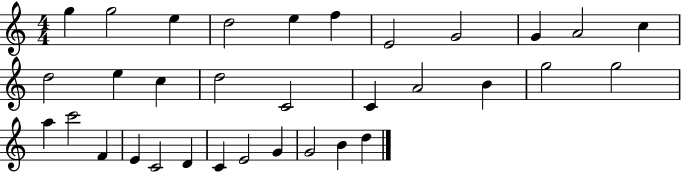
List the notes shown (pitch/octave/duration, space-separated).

G5/q G5/h E5/q D5/h E5/q F5/q E4/h G4/h G4/q A4/h C5/q D5/h E5/q C5/q D5/h C4/h C4/q A4/h B4/q G5/h G5/h A5/q C6/h F4/q E4/q C4/h D4/q C4/q E4/h G4/q G4/h B4/q D5/q